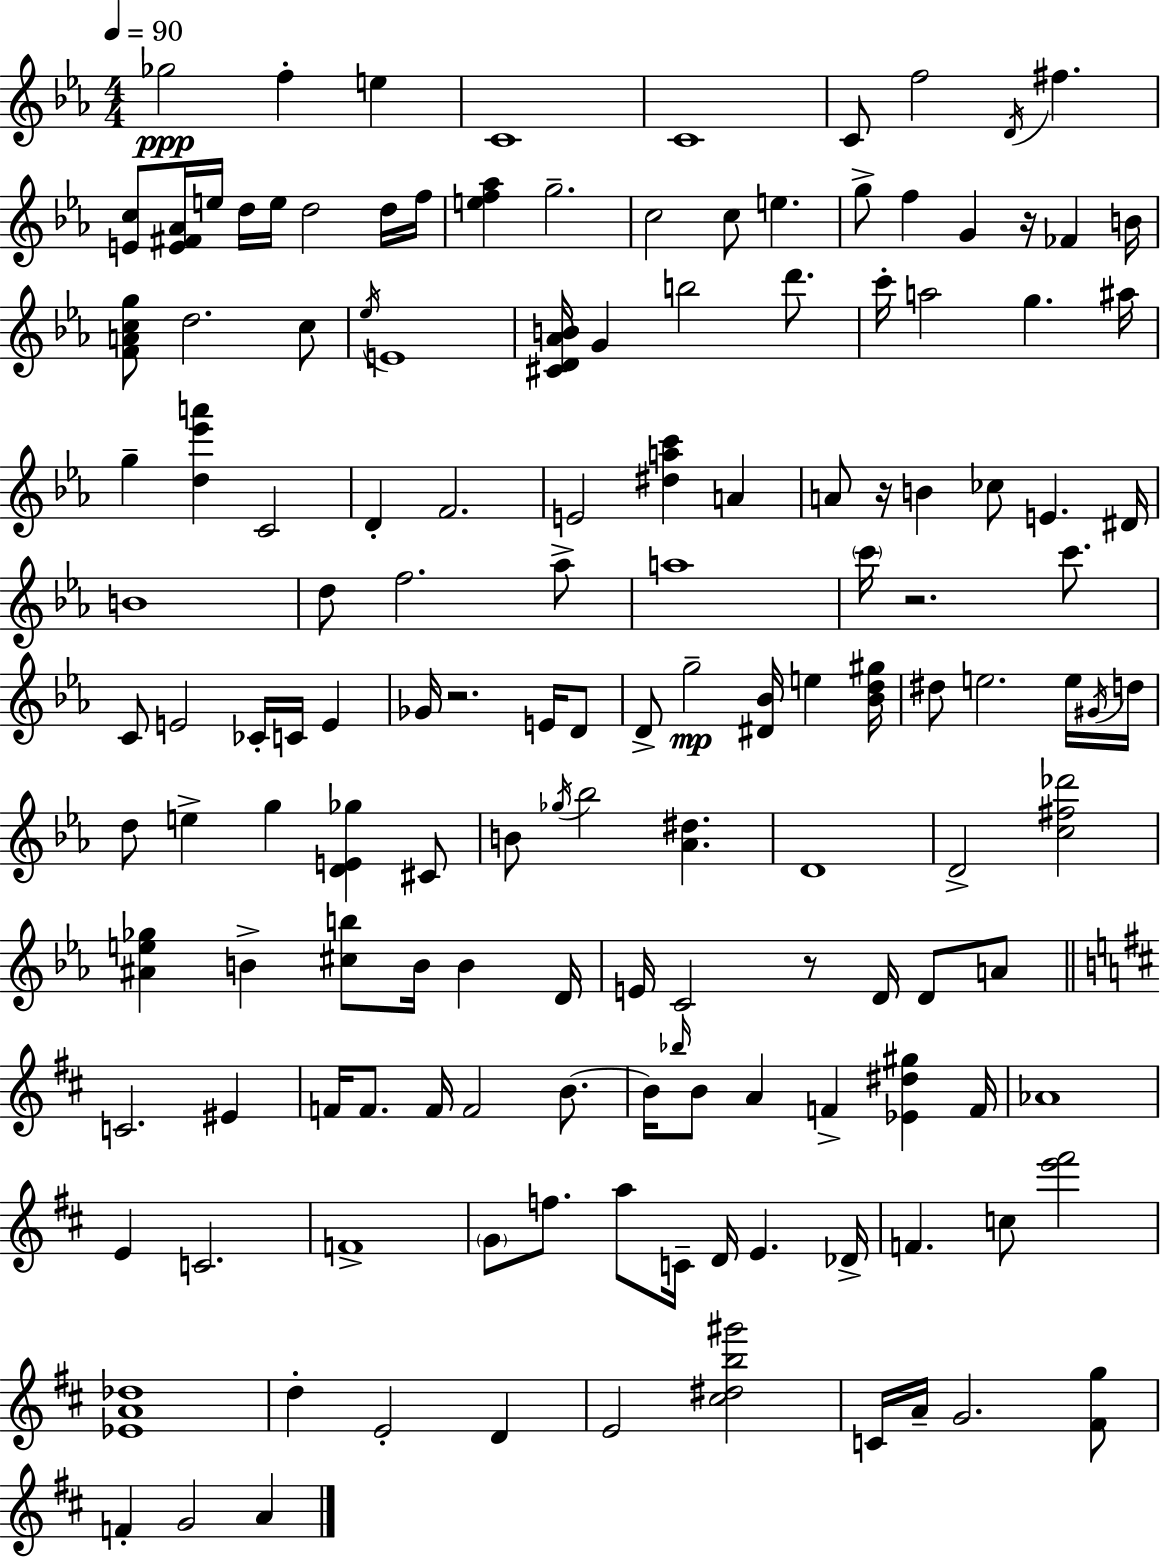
{
  \clef treble
  \numericTimeSignature
  \time 4/4
  \key c \minor
  \tempo 4 = 90
  ges''2\ppp f''4-. e''4 | c'1 | c'1 | c'8 f''2 \acciaccatura { d'16 } fis''4. | \break <e' c''>8 <e' fis' aes'>16 e''16 d''16 e''16 d''2 d''16 f''16 | <e'' f'' aes''>4 g''2.-- | c''2 c''8 e''4. | g''8-> f''4 g'4 r16 fes'4 b'16 | \break <f' a' c'' g''>8 d''2. c''8 | \acciaccatura { ees''16 } e'1 | <cis' d' aes' b'>16 g'4 b''2 d'''8. | c'''16-. a''2 g''4. ais''16 | \break g''4-- <d'' ees''' a'''>4 c'2 | d'4-. f'2. | e'2 <dis'' a'' c'''>4 a'4 | a'8 r16 b'4 ces''8 e'4. dis'16 | \break b'1 | d''8 f''2. aes''8-> | a''1 | \parenthesize c'''16 r2. c'''8. | \break c'8 e'2 ces'16-. c'16 e'4 | ges'16 r2. e'16 d'8 | d'8-> g''2--\mp <dis' bes'>16 e''4 <bes' d'' gis''>16 | dis''8 e''2. e''16 \acciaccatura { gis'16 } d''16 | \break d''8 e''4-> g''4 <d' e' ges''>4 cis'8 | b'8 \acciaccatura { ges''16 } bes''2 <aes' dis''>4. | d'1 | d'2-> <c'' fis'' des'''>2 | \break <ais' e'' ges''>4 b'4-> <cis'' b''>8 b'16 b'4 d'16 | e'16 c'2 r8 d'16 d'8 a'8 | \bar "||" \break \key d \major c'2. eis'4 | f'16 f'8. f'16 f'2 b'8.~ | b'16 \grace { bes''16 } b'8 a'4 f'4-> <ees' dis'' gis''>4 f'16 | aes'1 | \break e'4 c'2. | f'1-> | \parenthesize g'8 f''8. a''8 c'16-- d'16 e'4. des'16-> | f'4. c''8 <e''' fis'''>2 | \break <ees' a' des''>1 | d''4-. e'2-. d'4 | e'2 <cis'' dis'' b'' gis'''>2 | c'16 a'16-- g'2. <fis' g''>8 | \break f'4-. g'2 a'4 | \bar "|."
}